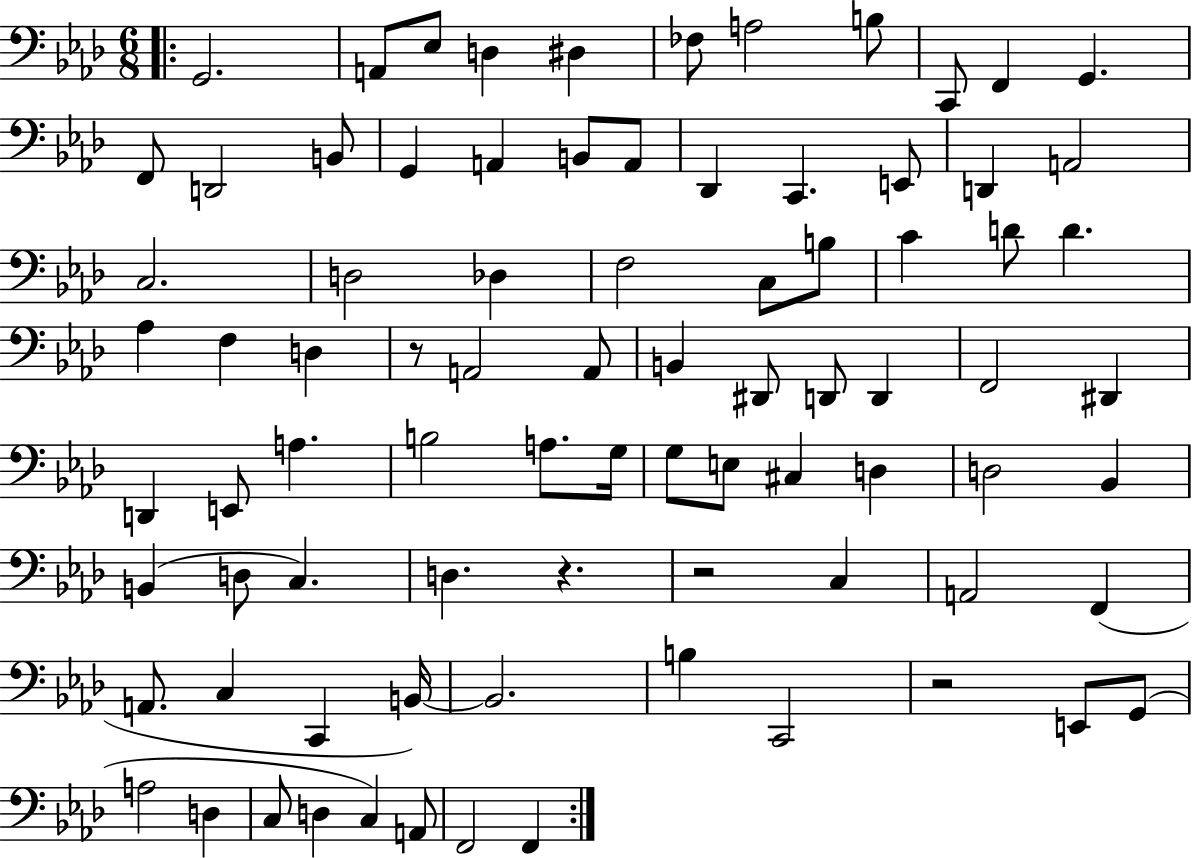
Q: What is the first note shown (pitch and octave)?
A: G2